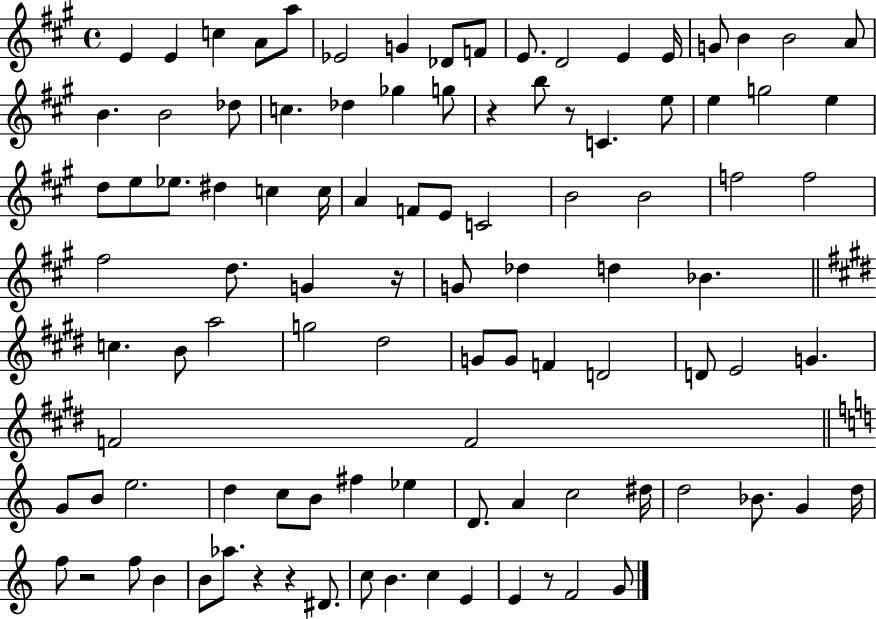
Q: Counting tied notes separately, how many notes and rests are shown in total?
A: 101